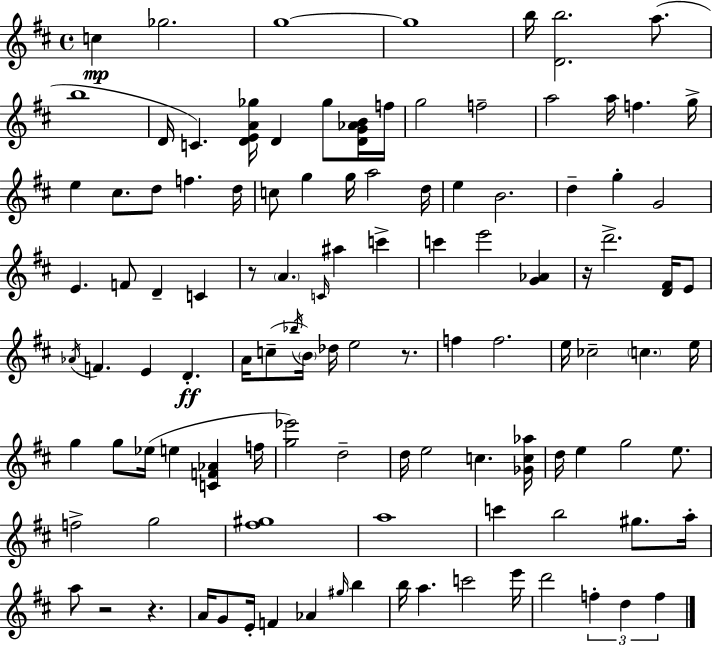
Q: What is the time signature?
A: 4/4